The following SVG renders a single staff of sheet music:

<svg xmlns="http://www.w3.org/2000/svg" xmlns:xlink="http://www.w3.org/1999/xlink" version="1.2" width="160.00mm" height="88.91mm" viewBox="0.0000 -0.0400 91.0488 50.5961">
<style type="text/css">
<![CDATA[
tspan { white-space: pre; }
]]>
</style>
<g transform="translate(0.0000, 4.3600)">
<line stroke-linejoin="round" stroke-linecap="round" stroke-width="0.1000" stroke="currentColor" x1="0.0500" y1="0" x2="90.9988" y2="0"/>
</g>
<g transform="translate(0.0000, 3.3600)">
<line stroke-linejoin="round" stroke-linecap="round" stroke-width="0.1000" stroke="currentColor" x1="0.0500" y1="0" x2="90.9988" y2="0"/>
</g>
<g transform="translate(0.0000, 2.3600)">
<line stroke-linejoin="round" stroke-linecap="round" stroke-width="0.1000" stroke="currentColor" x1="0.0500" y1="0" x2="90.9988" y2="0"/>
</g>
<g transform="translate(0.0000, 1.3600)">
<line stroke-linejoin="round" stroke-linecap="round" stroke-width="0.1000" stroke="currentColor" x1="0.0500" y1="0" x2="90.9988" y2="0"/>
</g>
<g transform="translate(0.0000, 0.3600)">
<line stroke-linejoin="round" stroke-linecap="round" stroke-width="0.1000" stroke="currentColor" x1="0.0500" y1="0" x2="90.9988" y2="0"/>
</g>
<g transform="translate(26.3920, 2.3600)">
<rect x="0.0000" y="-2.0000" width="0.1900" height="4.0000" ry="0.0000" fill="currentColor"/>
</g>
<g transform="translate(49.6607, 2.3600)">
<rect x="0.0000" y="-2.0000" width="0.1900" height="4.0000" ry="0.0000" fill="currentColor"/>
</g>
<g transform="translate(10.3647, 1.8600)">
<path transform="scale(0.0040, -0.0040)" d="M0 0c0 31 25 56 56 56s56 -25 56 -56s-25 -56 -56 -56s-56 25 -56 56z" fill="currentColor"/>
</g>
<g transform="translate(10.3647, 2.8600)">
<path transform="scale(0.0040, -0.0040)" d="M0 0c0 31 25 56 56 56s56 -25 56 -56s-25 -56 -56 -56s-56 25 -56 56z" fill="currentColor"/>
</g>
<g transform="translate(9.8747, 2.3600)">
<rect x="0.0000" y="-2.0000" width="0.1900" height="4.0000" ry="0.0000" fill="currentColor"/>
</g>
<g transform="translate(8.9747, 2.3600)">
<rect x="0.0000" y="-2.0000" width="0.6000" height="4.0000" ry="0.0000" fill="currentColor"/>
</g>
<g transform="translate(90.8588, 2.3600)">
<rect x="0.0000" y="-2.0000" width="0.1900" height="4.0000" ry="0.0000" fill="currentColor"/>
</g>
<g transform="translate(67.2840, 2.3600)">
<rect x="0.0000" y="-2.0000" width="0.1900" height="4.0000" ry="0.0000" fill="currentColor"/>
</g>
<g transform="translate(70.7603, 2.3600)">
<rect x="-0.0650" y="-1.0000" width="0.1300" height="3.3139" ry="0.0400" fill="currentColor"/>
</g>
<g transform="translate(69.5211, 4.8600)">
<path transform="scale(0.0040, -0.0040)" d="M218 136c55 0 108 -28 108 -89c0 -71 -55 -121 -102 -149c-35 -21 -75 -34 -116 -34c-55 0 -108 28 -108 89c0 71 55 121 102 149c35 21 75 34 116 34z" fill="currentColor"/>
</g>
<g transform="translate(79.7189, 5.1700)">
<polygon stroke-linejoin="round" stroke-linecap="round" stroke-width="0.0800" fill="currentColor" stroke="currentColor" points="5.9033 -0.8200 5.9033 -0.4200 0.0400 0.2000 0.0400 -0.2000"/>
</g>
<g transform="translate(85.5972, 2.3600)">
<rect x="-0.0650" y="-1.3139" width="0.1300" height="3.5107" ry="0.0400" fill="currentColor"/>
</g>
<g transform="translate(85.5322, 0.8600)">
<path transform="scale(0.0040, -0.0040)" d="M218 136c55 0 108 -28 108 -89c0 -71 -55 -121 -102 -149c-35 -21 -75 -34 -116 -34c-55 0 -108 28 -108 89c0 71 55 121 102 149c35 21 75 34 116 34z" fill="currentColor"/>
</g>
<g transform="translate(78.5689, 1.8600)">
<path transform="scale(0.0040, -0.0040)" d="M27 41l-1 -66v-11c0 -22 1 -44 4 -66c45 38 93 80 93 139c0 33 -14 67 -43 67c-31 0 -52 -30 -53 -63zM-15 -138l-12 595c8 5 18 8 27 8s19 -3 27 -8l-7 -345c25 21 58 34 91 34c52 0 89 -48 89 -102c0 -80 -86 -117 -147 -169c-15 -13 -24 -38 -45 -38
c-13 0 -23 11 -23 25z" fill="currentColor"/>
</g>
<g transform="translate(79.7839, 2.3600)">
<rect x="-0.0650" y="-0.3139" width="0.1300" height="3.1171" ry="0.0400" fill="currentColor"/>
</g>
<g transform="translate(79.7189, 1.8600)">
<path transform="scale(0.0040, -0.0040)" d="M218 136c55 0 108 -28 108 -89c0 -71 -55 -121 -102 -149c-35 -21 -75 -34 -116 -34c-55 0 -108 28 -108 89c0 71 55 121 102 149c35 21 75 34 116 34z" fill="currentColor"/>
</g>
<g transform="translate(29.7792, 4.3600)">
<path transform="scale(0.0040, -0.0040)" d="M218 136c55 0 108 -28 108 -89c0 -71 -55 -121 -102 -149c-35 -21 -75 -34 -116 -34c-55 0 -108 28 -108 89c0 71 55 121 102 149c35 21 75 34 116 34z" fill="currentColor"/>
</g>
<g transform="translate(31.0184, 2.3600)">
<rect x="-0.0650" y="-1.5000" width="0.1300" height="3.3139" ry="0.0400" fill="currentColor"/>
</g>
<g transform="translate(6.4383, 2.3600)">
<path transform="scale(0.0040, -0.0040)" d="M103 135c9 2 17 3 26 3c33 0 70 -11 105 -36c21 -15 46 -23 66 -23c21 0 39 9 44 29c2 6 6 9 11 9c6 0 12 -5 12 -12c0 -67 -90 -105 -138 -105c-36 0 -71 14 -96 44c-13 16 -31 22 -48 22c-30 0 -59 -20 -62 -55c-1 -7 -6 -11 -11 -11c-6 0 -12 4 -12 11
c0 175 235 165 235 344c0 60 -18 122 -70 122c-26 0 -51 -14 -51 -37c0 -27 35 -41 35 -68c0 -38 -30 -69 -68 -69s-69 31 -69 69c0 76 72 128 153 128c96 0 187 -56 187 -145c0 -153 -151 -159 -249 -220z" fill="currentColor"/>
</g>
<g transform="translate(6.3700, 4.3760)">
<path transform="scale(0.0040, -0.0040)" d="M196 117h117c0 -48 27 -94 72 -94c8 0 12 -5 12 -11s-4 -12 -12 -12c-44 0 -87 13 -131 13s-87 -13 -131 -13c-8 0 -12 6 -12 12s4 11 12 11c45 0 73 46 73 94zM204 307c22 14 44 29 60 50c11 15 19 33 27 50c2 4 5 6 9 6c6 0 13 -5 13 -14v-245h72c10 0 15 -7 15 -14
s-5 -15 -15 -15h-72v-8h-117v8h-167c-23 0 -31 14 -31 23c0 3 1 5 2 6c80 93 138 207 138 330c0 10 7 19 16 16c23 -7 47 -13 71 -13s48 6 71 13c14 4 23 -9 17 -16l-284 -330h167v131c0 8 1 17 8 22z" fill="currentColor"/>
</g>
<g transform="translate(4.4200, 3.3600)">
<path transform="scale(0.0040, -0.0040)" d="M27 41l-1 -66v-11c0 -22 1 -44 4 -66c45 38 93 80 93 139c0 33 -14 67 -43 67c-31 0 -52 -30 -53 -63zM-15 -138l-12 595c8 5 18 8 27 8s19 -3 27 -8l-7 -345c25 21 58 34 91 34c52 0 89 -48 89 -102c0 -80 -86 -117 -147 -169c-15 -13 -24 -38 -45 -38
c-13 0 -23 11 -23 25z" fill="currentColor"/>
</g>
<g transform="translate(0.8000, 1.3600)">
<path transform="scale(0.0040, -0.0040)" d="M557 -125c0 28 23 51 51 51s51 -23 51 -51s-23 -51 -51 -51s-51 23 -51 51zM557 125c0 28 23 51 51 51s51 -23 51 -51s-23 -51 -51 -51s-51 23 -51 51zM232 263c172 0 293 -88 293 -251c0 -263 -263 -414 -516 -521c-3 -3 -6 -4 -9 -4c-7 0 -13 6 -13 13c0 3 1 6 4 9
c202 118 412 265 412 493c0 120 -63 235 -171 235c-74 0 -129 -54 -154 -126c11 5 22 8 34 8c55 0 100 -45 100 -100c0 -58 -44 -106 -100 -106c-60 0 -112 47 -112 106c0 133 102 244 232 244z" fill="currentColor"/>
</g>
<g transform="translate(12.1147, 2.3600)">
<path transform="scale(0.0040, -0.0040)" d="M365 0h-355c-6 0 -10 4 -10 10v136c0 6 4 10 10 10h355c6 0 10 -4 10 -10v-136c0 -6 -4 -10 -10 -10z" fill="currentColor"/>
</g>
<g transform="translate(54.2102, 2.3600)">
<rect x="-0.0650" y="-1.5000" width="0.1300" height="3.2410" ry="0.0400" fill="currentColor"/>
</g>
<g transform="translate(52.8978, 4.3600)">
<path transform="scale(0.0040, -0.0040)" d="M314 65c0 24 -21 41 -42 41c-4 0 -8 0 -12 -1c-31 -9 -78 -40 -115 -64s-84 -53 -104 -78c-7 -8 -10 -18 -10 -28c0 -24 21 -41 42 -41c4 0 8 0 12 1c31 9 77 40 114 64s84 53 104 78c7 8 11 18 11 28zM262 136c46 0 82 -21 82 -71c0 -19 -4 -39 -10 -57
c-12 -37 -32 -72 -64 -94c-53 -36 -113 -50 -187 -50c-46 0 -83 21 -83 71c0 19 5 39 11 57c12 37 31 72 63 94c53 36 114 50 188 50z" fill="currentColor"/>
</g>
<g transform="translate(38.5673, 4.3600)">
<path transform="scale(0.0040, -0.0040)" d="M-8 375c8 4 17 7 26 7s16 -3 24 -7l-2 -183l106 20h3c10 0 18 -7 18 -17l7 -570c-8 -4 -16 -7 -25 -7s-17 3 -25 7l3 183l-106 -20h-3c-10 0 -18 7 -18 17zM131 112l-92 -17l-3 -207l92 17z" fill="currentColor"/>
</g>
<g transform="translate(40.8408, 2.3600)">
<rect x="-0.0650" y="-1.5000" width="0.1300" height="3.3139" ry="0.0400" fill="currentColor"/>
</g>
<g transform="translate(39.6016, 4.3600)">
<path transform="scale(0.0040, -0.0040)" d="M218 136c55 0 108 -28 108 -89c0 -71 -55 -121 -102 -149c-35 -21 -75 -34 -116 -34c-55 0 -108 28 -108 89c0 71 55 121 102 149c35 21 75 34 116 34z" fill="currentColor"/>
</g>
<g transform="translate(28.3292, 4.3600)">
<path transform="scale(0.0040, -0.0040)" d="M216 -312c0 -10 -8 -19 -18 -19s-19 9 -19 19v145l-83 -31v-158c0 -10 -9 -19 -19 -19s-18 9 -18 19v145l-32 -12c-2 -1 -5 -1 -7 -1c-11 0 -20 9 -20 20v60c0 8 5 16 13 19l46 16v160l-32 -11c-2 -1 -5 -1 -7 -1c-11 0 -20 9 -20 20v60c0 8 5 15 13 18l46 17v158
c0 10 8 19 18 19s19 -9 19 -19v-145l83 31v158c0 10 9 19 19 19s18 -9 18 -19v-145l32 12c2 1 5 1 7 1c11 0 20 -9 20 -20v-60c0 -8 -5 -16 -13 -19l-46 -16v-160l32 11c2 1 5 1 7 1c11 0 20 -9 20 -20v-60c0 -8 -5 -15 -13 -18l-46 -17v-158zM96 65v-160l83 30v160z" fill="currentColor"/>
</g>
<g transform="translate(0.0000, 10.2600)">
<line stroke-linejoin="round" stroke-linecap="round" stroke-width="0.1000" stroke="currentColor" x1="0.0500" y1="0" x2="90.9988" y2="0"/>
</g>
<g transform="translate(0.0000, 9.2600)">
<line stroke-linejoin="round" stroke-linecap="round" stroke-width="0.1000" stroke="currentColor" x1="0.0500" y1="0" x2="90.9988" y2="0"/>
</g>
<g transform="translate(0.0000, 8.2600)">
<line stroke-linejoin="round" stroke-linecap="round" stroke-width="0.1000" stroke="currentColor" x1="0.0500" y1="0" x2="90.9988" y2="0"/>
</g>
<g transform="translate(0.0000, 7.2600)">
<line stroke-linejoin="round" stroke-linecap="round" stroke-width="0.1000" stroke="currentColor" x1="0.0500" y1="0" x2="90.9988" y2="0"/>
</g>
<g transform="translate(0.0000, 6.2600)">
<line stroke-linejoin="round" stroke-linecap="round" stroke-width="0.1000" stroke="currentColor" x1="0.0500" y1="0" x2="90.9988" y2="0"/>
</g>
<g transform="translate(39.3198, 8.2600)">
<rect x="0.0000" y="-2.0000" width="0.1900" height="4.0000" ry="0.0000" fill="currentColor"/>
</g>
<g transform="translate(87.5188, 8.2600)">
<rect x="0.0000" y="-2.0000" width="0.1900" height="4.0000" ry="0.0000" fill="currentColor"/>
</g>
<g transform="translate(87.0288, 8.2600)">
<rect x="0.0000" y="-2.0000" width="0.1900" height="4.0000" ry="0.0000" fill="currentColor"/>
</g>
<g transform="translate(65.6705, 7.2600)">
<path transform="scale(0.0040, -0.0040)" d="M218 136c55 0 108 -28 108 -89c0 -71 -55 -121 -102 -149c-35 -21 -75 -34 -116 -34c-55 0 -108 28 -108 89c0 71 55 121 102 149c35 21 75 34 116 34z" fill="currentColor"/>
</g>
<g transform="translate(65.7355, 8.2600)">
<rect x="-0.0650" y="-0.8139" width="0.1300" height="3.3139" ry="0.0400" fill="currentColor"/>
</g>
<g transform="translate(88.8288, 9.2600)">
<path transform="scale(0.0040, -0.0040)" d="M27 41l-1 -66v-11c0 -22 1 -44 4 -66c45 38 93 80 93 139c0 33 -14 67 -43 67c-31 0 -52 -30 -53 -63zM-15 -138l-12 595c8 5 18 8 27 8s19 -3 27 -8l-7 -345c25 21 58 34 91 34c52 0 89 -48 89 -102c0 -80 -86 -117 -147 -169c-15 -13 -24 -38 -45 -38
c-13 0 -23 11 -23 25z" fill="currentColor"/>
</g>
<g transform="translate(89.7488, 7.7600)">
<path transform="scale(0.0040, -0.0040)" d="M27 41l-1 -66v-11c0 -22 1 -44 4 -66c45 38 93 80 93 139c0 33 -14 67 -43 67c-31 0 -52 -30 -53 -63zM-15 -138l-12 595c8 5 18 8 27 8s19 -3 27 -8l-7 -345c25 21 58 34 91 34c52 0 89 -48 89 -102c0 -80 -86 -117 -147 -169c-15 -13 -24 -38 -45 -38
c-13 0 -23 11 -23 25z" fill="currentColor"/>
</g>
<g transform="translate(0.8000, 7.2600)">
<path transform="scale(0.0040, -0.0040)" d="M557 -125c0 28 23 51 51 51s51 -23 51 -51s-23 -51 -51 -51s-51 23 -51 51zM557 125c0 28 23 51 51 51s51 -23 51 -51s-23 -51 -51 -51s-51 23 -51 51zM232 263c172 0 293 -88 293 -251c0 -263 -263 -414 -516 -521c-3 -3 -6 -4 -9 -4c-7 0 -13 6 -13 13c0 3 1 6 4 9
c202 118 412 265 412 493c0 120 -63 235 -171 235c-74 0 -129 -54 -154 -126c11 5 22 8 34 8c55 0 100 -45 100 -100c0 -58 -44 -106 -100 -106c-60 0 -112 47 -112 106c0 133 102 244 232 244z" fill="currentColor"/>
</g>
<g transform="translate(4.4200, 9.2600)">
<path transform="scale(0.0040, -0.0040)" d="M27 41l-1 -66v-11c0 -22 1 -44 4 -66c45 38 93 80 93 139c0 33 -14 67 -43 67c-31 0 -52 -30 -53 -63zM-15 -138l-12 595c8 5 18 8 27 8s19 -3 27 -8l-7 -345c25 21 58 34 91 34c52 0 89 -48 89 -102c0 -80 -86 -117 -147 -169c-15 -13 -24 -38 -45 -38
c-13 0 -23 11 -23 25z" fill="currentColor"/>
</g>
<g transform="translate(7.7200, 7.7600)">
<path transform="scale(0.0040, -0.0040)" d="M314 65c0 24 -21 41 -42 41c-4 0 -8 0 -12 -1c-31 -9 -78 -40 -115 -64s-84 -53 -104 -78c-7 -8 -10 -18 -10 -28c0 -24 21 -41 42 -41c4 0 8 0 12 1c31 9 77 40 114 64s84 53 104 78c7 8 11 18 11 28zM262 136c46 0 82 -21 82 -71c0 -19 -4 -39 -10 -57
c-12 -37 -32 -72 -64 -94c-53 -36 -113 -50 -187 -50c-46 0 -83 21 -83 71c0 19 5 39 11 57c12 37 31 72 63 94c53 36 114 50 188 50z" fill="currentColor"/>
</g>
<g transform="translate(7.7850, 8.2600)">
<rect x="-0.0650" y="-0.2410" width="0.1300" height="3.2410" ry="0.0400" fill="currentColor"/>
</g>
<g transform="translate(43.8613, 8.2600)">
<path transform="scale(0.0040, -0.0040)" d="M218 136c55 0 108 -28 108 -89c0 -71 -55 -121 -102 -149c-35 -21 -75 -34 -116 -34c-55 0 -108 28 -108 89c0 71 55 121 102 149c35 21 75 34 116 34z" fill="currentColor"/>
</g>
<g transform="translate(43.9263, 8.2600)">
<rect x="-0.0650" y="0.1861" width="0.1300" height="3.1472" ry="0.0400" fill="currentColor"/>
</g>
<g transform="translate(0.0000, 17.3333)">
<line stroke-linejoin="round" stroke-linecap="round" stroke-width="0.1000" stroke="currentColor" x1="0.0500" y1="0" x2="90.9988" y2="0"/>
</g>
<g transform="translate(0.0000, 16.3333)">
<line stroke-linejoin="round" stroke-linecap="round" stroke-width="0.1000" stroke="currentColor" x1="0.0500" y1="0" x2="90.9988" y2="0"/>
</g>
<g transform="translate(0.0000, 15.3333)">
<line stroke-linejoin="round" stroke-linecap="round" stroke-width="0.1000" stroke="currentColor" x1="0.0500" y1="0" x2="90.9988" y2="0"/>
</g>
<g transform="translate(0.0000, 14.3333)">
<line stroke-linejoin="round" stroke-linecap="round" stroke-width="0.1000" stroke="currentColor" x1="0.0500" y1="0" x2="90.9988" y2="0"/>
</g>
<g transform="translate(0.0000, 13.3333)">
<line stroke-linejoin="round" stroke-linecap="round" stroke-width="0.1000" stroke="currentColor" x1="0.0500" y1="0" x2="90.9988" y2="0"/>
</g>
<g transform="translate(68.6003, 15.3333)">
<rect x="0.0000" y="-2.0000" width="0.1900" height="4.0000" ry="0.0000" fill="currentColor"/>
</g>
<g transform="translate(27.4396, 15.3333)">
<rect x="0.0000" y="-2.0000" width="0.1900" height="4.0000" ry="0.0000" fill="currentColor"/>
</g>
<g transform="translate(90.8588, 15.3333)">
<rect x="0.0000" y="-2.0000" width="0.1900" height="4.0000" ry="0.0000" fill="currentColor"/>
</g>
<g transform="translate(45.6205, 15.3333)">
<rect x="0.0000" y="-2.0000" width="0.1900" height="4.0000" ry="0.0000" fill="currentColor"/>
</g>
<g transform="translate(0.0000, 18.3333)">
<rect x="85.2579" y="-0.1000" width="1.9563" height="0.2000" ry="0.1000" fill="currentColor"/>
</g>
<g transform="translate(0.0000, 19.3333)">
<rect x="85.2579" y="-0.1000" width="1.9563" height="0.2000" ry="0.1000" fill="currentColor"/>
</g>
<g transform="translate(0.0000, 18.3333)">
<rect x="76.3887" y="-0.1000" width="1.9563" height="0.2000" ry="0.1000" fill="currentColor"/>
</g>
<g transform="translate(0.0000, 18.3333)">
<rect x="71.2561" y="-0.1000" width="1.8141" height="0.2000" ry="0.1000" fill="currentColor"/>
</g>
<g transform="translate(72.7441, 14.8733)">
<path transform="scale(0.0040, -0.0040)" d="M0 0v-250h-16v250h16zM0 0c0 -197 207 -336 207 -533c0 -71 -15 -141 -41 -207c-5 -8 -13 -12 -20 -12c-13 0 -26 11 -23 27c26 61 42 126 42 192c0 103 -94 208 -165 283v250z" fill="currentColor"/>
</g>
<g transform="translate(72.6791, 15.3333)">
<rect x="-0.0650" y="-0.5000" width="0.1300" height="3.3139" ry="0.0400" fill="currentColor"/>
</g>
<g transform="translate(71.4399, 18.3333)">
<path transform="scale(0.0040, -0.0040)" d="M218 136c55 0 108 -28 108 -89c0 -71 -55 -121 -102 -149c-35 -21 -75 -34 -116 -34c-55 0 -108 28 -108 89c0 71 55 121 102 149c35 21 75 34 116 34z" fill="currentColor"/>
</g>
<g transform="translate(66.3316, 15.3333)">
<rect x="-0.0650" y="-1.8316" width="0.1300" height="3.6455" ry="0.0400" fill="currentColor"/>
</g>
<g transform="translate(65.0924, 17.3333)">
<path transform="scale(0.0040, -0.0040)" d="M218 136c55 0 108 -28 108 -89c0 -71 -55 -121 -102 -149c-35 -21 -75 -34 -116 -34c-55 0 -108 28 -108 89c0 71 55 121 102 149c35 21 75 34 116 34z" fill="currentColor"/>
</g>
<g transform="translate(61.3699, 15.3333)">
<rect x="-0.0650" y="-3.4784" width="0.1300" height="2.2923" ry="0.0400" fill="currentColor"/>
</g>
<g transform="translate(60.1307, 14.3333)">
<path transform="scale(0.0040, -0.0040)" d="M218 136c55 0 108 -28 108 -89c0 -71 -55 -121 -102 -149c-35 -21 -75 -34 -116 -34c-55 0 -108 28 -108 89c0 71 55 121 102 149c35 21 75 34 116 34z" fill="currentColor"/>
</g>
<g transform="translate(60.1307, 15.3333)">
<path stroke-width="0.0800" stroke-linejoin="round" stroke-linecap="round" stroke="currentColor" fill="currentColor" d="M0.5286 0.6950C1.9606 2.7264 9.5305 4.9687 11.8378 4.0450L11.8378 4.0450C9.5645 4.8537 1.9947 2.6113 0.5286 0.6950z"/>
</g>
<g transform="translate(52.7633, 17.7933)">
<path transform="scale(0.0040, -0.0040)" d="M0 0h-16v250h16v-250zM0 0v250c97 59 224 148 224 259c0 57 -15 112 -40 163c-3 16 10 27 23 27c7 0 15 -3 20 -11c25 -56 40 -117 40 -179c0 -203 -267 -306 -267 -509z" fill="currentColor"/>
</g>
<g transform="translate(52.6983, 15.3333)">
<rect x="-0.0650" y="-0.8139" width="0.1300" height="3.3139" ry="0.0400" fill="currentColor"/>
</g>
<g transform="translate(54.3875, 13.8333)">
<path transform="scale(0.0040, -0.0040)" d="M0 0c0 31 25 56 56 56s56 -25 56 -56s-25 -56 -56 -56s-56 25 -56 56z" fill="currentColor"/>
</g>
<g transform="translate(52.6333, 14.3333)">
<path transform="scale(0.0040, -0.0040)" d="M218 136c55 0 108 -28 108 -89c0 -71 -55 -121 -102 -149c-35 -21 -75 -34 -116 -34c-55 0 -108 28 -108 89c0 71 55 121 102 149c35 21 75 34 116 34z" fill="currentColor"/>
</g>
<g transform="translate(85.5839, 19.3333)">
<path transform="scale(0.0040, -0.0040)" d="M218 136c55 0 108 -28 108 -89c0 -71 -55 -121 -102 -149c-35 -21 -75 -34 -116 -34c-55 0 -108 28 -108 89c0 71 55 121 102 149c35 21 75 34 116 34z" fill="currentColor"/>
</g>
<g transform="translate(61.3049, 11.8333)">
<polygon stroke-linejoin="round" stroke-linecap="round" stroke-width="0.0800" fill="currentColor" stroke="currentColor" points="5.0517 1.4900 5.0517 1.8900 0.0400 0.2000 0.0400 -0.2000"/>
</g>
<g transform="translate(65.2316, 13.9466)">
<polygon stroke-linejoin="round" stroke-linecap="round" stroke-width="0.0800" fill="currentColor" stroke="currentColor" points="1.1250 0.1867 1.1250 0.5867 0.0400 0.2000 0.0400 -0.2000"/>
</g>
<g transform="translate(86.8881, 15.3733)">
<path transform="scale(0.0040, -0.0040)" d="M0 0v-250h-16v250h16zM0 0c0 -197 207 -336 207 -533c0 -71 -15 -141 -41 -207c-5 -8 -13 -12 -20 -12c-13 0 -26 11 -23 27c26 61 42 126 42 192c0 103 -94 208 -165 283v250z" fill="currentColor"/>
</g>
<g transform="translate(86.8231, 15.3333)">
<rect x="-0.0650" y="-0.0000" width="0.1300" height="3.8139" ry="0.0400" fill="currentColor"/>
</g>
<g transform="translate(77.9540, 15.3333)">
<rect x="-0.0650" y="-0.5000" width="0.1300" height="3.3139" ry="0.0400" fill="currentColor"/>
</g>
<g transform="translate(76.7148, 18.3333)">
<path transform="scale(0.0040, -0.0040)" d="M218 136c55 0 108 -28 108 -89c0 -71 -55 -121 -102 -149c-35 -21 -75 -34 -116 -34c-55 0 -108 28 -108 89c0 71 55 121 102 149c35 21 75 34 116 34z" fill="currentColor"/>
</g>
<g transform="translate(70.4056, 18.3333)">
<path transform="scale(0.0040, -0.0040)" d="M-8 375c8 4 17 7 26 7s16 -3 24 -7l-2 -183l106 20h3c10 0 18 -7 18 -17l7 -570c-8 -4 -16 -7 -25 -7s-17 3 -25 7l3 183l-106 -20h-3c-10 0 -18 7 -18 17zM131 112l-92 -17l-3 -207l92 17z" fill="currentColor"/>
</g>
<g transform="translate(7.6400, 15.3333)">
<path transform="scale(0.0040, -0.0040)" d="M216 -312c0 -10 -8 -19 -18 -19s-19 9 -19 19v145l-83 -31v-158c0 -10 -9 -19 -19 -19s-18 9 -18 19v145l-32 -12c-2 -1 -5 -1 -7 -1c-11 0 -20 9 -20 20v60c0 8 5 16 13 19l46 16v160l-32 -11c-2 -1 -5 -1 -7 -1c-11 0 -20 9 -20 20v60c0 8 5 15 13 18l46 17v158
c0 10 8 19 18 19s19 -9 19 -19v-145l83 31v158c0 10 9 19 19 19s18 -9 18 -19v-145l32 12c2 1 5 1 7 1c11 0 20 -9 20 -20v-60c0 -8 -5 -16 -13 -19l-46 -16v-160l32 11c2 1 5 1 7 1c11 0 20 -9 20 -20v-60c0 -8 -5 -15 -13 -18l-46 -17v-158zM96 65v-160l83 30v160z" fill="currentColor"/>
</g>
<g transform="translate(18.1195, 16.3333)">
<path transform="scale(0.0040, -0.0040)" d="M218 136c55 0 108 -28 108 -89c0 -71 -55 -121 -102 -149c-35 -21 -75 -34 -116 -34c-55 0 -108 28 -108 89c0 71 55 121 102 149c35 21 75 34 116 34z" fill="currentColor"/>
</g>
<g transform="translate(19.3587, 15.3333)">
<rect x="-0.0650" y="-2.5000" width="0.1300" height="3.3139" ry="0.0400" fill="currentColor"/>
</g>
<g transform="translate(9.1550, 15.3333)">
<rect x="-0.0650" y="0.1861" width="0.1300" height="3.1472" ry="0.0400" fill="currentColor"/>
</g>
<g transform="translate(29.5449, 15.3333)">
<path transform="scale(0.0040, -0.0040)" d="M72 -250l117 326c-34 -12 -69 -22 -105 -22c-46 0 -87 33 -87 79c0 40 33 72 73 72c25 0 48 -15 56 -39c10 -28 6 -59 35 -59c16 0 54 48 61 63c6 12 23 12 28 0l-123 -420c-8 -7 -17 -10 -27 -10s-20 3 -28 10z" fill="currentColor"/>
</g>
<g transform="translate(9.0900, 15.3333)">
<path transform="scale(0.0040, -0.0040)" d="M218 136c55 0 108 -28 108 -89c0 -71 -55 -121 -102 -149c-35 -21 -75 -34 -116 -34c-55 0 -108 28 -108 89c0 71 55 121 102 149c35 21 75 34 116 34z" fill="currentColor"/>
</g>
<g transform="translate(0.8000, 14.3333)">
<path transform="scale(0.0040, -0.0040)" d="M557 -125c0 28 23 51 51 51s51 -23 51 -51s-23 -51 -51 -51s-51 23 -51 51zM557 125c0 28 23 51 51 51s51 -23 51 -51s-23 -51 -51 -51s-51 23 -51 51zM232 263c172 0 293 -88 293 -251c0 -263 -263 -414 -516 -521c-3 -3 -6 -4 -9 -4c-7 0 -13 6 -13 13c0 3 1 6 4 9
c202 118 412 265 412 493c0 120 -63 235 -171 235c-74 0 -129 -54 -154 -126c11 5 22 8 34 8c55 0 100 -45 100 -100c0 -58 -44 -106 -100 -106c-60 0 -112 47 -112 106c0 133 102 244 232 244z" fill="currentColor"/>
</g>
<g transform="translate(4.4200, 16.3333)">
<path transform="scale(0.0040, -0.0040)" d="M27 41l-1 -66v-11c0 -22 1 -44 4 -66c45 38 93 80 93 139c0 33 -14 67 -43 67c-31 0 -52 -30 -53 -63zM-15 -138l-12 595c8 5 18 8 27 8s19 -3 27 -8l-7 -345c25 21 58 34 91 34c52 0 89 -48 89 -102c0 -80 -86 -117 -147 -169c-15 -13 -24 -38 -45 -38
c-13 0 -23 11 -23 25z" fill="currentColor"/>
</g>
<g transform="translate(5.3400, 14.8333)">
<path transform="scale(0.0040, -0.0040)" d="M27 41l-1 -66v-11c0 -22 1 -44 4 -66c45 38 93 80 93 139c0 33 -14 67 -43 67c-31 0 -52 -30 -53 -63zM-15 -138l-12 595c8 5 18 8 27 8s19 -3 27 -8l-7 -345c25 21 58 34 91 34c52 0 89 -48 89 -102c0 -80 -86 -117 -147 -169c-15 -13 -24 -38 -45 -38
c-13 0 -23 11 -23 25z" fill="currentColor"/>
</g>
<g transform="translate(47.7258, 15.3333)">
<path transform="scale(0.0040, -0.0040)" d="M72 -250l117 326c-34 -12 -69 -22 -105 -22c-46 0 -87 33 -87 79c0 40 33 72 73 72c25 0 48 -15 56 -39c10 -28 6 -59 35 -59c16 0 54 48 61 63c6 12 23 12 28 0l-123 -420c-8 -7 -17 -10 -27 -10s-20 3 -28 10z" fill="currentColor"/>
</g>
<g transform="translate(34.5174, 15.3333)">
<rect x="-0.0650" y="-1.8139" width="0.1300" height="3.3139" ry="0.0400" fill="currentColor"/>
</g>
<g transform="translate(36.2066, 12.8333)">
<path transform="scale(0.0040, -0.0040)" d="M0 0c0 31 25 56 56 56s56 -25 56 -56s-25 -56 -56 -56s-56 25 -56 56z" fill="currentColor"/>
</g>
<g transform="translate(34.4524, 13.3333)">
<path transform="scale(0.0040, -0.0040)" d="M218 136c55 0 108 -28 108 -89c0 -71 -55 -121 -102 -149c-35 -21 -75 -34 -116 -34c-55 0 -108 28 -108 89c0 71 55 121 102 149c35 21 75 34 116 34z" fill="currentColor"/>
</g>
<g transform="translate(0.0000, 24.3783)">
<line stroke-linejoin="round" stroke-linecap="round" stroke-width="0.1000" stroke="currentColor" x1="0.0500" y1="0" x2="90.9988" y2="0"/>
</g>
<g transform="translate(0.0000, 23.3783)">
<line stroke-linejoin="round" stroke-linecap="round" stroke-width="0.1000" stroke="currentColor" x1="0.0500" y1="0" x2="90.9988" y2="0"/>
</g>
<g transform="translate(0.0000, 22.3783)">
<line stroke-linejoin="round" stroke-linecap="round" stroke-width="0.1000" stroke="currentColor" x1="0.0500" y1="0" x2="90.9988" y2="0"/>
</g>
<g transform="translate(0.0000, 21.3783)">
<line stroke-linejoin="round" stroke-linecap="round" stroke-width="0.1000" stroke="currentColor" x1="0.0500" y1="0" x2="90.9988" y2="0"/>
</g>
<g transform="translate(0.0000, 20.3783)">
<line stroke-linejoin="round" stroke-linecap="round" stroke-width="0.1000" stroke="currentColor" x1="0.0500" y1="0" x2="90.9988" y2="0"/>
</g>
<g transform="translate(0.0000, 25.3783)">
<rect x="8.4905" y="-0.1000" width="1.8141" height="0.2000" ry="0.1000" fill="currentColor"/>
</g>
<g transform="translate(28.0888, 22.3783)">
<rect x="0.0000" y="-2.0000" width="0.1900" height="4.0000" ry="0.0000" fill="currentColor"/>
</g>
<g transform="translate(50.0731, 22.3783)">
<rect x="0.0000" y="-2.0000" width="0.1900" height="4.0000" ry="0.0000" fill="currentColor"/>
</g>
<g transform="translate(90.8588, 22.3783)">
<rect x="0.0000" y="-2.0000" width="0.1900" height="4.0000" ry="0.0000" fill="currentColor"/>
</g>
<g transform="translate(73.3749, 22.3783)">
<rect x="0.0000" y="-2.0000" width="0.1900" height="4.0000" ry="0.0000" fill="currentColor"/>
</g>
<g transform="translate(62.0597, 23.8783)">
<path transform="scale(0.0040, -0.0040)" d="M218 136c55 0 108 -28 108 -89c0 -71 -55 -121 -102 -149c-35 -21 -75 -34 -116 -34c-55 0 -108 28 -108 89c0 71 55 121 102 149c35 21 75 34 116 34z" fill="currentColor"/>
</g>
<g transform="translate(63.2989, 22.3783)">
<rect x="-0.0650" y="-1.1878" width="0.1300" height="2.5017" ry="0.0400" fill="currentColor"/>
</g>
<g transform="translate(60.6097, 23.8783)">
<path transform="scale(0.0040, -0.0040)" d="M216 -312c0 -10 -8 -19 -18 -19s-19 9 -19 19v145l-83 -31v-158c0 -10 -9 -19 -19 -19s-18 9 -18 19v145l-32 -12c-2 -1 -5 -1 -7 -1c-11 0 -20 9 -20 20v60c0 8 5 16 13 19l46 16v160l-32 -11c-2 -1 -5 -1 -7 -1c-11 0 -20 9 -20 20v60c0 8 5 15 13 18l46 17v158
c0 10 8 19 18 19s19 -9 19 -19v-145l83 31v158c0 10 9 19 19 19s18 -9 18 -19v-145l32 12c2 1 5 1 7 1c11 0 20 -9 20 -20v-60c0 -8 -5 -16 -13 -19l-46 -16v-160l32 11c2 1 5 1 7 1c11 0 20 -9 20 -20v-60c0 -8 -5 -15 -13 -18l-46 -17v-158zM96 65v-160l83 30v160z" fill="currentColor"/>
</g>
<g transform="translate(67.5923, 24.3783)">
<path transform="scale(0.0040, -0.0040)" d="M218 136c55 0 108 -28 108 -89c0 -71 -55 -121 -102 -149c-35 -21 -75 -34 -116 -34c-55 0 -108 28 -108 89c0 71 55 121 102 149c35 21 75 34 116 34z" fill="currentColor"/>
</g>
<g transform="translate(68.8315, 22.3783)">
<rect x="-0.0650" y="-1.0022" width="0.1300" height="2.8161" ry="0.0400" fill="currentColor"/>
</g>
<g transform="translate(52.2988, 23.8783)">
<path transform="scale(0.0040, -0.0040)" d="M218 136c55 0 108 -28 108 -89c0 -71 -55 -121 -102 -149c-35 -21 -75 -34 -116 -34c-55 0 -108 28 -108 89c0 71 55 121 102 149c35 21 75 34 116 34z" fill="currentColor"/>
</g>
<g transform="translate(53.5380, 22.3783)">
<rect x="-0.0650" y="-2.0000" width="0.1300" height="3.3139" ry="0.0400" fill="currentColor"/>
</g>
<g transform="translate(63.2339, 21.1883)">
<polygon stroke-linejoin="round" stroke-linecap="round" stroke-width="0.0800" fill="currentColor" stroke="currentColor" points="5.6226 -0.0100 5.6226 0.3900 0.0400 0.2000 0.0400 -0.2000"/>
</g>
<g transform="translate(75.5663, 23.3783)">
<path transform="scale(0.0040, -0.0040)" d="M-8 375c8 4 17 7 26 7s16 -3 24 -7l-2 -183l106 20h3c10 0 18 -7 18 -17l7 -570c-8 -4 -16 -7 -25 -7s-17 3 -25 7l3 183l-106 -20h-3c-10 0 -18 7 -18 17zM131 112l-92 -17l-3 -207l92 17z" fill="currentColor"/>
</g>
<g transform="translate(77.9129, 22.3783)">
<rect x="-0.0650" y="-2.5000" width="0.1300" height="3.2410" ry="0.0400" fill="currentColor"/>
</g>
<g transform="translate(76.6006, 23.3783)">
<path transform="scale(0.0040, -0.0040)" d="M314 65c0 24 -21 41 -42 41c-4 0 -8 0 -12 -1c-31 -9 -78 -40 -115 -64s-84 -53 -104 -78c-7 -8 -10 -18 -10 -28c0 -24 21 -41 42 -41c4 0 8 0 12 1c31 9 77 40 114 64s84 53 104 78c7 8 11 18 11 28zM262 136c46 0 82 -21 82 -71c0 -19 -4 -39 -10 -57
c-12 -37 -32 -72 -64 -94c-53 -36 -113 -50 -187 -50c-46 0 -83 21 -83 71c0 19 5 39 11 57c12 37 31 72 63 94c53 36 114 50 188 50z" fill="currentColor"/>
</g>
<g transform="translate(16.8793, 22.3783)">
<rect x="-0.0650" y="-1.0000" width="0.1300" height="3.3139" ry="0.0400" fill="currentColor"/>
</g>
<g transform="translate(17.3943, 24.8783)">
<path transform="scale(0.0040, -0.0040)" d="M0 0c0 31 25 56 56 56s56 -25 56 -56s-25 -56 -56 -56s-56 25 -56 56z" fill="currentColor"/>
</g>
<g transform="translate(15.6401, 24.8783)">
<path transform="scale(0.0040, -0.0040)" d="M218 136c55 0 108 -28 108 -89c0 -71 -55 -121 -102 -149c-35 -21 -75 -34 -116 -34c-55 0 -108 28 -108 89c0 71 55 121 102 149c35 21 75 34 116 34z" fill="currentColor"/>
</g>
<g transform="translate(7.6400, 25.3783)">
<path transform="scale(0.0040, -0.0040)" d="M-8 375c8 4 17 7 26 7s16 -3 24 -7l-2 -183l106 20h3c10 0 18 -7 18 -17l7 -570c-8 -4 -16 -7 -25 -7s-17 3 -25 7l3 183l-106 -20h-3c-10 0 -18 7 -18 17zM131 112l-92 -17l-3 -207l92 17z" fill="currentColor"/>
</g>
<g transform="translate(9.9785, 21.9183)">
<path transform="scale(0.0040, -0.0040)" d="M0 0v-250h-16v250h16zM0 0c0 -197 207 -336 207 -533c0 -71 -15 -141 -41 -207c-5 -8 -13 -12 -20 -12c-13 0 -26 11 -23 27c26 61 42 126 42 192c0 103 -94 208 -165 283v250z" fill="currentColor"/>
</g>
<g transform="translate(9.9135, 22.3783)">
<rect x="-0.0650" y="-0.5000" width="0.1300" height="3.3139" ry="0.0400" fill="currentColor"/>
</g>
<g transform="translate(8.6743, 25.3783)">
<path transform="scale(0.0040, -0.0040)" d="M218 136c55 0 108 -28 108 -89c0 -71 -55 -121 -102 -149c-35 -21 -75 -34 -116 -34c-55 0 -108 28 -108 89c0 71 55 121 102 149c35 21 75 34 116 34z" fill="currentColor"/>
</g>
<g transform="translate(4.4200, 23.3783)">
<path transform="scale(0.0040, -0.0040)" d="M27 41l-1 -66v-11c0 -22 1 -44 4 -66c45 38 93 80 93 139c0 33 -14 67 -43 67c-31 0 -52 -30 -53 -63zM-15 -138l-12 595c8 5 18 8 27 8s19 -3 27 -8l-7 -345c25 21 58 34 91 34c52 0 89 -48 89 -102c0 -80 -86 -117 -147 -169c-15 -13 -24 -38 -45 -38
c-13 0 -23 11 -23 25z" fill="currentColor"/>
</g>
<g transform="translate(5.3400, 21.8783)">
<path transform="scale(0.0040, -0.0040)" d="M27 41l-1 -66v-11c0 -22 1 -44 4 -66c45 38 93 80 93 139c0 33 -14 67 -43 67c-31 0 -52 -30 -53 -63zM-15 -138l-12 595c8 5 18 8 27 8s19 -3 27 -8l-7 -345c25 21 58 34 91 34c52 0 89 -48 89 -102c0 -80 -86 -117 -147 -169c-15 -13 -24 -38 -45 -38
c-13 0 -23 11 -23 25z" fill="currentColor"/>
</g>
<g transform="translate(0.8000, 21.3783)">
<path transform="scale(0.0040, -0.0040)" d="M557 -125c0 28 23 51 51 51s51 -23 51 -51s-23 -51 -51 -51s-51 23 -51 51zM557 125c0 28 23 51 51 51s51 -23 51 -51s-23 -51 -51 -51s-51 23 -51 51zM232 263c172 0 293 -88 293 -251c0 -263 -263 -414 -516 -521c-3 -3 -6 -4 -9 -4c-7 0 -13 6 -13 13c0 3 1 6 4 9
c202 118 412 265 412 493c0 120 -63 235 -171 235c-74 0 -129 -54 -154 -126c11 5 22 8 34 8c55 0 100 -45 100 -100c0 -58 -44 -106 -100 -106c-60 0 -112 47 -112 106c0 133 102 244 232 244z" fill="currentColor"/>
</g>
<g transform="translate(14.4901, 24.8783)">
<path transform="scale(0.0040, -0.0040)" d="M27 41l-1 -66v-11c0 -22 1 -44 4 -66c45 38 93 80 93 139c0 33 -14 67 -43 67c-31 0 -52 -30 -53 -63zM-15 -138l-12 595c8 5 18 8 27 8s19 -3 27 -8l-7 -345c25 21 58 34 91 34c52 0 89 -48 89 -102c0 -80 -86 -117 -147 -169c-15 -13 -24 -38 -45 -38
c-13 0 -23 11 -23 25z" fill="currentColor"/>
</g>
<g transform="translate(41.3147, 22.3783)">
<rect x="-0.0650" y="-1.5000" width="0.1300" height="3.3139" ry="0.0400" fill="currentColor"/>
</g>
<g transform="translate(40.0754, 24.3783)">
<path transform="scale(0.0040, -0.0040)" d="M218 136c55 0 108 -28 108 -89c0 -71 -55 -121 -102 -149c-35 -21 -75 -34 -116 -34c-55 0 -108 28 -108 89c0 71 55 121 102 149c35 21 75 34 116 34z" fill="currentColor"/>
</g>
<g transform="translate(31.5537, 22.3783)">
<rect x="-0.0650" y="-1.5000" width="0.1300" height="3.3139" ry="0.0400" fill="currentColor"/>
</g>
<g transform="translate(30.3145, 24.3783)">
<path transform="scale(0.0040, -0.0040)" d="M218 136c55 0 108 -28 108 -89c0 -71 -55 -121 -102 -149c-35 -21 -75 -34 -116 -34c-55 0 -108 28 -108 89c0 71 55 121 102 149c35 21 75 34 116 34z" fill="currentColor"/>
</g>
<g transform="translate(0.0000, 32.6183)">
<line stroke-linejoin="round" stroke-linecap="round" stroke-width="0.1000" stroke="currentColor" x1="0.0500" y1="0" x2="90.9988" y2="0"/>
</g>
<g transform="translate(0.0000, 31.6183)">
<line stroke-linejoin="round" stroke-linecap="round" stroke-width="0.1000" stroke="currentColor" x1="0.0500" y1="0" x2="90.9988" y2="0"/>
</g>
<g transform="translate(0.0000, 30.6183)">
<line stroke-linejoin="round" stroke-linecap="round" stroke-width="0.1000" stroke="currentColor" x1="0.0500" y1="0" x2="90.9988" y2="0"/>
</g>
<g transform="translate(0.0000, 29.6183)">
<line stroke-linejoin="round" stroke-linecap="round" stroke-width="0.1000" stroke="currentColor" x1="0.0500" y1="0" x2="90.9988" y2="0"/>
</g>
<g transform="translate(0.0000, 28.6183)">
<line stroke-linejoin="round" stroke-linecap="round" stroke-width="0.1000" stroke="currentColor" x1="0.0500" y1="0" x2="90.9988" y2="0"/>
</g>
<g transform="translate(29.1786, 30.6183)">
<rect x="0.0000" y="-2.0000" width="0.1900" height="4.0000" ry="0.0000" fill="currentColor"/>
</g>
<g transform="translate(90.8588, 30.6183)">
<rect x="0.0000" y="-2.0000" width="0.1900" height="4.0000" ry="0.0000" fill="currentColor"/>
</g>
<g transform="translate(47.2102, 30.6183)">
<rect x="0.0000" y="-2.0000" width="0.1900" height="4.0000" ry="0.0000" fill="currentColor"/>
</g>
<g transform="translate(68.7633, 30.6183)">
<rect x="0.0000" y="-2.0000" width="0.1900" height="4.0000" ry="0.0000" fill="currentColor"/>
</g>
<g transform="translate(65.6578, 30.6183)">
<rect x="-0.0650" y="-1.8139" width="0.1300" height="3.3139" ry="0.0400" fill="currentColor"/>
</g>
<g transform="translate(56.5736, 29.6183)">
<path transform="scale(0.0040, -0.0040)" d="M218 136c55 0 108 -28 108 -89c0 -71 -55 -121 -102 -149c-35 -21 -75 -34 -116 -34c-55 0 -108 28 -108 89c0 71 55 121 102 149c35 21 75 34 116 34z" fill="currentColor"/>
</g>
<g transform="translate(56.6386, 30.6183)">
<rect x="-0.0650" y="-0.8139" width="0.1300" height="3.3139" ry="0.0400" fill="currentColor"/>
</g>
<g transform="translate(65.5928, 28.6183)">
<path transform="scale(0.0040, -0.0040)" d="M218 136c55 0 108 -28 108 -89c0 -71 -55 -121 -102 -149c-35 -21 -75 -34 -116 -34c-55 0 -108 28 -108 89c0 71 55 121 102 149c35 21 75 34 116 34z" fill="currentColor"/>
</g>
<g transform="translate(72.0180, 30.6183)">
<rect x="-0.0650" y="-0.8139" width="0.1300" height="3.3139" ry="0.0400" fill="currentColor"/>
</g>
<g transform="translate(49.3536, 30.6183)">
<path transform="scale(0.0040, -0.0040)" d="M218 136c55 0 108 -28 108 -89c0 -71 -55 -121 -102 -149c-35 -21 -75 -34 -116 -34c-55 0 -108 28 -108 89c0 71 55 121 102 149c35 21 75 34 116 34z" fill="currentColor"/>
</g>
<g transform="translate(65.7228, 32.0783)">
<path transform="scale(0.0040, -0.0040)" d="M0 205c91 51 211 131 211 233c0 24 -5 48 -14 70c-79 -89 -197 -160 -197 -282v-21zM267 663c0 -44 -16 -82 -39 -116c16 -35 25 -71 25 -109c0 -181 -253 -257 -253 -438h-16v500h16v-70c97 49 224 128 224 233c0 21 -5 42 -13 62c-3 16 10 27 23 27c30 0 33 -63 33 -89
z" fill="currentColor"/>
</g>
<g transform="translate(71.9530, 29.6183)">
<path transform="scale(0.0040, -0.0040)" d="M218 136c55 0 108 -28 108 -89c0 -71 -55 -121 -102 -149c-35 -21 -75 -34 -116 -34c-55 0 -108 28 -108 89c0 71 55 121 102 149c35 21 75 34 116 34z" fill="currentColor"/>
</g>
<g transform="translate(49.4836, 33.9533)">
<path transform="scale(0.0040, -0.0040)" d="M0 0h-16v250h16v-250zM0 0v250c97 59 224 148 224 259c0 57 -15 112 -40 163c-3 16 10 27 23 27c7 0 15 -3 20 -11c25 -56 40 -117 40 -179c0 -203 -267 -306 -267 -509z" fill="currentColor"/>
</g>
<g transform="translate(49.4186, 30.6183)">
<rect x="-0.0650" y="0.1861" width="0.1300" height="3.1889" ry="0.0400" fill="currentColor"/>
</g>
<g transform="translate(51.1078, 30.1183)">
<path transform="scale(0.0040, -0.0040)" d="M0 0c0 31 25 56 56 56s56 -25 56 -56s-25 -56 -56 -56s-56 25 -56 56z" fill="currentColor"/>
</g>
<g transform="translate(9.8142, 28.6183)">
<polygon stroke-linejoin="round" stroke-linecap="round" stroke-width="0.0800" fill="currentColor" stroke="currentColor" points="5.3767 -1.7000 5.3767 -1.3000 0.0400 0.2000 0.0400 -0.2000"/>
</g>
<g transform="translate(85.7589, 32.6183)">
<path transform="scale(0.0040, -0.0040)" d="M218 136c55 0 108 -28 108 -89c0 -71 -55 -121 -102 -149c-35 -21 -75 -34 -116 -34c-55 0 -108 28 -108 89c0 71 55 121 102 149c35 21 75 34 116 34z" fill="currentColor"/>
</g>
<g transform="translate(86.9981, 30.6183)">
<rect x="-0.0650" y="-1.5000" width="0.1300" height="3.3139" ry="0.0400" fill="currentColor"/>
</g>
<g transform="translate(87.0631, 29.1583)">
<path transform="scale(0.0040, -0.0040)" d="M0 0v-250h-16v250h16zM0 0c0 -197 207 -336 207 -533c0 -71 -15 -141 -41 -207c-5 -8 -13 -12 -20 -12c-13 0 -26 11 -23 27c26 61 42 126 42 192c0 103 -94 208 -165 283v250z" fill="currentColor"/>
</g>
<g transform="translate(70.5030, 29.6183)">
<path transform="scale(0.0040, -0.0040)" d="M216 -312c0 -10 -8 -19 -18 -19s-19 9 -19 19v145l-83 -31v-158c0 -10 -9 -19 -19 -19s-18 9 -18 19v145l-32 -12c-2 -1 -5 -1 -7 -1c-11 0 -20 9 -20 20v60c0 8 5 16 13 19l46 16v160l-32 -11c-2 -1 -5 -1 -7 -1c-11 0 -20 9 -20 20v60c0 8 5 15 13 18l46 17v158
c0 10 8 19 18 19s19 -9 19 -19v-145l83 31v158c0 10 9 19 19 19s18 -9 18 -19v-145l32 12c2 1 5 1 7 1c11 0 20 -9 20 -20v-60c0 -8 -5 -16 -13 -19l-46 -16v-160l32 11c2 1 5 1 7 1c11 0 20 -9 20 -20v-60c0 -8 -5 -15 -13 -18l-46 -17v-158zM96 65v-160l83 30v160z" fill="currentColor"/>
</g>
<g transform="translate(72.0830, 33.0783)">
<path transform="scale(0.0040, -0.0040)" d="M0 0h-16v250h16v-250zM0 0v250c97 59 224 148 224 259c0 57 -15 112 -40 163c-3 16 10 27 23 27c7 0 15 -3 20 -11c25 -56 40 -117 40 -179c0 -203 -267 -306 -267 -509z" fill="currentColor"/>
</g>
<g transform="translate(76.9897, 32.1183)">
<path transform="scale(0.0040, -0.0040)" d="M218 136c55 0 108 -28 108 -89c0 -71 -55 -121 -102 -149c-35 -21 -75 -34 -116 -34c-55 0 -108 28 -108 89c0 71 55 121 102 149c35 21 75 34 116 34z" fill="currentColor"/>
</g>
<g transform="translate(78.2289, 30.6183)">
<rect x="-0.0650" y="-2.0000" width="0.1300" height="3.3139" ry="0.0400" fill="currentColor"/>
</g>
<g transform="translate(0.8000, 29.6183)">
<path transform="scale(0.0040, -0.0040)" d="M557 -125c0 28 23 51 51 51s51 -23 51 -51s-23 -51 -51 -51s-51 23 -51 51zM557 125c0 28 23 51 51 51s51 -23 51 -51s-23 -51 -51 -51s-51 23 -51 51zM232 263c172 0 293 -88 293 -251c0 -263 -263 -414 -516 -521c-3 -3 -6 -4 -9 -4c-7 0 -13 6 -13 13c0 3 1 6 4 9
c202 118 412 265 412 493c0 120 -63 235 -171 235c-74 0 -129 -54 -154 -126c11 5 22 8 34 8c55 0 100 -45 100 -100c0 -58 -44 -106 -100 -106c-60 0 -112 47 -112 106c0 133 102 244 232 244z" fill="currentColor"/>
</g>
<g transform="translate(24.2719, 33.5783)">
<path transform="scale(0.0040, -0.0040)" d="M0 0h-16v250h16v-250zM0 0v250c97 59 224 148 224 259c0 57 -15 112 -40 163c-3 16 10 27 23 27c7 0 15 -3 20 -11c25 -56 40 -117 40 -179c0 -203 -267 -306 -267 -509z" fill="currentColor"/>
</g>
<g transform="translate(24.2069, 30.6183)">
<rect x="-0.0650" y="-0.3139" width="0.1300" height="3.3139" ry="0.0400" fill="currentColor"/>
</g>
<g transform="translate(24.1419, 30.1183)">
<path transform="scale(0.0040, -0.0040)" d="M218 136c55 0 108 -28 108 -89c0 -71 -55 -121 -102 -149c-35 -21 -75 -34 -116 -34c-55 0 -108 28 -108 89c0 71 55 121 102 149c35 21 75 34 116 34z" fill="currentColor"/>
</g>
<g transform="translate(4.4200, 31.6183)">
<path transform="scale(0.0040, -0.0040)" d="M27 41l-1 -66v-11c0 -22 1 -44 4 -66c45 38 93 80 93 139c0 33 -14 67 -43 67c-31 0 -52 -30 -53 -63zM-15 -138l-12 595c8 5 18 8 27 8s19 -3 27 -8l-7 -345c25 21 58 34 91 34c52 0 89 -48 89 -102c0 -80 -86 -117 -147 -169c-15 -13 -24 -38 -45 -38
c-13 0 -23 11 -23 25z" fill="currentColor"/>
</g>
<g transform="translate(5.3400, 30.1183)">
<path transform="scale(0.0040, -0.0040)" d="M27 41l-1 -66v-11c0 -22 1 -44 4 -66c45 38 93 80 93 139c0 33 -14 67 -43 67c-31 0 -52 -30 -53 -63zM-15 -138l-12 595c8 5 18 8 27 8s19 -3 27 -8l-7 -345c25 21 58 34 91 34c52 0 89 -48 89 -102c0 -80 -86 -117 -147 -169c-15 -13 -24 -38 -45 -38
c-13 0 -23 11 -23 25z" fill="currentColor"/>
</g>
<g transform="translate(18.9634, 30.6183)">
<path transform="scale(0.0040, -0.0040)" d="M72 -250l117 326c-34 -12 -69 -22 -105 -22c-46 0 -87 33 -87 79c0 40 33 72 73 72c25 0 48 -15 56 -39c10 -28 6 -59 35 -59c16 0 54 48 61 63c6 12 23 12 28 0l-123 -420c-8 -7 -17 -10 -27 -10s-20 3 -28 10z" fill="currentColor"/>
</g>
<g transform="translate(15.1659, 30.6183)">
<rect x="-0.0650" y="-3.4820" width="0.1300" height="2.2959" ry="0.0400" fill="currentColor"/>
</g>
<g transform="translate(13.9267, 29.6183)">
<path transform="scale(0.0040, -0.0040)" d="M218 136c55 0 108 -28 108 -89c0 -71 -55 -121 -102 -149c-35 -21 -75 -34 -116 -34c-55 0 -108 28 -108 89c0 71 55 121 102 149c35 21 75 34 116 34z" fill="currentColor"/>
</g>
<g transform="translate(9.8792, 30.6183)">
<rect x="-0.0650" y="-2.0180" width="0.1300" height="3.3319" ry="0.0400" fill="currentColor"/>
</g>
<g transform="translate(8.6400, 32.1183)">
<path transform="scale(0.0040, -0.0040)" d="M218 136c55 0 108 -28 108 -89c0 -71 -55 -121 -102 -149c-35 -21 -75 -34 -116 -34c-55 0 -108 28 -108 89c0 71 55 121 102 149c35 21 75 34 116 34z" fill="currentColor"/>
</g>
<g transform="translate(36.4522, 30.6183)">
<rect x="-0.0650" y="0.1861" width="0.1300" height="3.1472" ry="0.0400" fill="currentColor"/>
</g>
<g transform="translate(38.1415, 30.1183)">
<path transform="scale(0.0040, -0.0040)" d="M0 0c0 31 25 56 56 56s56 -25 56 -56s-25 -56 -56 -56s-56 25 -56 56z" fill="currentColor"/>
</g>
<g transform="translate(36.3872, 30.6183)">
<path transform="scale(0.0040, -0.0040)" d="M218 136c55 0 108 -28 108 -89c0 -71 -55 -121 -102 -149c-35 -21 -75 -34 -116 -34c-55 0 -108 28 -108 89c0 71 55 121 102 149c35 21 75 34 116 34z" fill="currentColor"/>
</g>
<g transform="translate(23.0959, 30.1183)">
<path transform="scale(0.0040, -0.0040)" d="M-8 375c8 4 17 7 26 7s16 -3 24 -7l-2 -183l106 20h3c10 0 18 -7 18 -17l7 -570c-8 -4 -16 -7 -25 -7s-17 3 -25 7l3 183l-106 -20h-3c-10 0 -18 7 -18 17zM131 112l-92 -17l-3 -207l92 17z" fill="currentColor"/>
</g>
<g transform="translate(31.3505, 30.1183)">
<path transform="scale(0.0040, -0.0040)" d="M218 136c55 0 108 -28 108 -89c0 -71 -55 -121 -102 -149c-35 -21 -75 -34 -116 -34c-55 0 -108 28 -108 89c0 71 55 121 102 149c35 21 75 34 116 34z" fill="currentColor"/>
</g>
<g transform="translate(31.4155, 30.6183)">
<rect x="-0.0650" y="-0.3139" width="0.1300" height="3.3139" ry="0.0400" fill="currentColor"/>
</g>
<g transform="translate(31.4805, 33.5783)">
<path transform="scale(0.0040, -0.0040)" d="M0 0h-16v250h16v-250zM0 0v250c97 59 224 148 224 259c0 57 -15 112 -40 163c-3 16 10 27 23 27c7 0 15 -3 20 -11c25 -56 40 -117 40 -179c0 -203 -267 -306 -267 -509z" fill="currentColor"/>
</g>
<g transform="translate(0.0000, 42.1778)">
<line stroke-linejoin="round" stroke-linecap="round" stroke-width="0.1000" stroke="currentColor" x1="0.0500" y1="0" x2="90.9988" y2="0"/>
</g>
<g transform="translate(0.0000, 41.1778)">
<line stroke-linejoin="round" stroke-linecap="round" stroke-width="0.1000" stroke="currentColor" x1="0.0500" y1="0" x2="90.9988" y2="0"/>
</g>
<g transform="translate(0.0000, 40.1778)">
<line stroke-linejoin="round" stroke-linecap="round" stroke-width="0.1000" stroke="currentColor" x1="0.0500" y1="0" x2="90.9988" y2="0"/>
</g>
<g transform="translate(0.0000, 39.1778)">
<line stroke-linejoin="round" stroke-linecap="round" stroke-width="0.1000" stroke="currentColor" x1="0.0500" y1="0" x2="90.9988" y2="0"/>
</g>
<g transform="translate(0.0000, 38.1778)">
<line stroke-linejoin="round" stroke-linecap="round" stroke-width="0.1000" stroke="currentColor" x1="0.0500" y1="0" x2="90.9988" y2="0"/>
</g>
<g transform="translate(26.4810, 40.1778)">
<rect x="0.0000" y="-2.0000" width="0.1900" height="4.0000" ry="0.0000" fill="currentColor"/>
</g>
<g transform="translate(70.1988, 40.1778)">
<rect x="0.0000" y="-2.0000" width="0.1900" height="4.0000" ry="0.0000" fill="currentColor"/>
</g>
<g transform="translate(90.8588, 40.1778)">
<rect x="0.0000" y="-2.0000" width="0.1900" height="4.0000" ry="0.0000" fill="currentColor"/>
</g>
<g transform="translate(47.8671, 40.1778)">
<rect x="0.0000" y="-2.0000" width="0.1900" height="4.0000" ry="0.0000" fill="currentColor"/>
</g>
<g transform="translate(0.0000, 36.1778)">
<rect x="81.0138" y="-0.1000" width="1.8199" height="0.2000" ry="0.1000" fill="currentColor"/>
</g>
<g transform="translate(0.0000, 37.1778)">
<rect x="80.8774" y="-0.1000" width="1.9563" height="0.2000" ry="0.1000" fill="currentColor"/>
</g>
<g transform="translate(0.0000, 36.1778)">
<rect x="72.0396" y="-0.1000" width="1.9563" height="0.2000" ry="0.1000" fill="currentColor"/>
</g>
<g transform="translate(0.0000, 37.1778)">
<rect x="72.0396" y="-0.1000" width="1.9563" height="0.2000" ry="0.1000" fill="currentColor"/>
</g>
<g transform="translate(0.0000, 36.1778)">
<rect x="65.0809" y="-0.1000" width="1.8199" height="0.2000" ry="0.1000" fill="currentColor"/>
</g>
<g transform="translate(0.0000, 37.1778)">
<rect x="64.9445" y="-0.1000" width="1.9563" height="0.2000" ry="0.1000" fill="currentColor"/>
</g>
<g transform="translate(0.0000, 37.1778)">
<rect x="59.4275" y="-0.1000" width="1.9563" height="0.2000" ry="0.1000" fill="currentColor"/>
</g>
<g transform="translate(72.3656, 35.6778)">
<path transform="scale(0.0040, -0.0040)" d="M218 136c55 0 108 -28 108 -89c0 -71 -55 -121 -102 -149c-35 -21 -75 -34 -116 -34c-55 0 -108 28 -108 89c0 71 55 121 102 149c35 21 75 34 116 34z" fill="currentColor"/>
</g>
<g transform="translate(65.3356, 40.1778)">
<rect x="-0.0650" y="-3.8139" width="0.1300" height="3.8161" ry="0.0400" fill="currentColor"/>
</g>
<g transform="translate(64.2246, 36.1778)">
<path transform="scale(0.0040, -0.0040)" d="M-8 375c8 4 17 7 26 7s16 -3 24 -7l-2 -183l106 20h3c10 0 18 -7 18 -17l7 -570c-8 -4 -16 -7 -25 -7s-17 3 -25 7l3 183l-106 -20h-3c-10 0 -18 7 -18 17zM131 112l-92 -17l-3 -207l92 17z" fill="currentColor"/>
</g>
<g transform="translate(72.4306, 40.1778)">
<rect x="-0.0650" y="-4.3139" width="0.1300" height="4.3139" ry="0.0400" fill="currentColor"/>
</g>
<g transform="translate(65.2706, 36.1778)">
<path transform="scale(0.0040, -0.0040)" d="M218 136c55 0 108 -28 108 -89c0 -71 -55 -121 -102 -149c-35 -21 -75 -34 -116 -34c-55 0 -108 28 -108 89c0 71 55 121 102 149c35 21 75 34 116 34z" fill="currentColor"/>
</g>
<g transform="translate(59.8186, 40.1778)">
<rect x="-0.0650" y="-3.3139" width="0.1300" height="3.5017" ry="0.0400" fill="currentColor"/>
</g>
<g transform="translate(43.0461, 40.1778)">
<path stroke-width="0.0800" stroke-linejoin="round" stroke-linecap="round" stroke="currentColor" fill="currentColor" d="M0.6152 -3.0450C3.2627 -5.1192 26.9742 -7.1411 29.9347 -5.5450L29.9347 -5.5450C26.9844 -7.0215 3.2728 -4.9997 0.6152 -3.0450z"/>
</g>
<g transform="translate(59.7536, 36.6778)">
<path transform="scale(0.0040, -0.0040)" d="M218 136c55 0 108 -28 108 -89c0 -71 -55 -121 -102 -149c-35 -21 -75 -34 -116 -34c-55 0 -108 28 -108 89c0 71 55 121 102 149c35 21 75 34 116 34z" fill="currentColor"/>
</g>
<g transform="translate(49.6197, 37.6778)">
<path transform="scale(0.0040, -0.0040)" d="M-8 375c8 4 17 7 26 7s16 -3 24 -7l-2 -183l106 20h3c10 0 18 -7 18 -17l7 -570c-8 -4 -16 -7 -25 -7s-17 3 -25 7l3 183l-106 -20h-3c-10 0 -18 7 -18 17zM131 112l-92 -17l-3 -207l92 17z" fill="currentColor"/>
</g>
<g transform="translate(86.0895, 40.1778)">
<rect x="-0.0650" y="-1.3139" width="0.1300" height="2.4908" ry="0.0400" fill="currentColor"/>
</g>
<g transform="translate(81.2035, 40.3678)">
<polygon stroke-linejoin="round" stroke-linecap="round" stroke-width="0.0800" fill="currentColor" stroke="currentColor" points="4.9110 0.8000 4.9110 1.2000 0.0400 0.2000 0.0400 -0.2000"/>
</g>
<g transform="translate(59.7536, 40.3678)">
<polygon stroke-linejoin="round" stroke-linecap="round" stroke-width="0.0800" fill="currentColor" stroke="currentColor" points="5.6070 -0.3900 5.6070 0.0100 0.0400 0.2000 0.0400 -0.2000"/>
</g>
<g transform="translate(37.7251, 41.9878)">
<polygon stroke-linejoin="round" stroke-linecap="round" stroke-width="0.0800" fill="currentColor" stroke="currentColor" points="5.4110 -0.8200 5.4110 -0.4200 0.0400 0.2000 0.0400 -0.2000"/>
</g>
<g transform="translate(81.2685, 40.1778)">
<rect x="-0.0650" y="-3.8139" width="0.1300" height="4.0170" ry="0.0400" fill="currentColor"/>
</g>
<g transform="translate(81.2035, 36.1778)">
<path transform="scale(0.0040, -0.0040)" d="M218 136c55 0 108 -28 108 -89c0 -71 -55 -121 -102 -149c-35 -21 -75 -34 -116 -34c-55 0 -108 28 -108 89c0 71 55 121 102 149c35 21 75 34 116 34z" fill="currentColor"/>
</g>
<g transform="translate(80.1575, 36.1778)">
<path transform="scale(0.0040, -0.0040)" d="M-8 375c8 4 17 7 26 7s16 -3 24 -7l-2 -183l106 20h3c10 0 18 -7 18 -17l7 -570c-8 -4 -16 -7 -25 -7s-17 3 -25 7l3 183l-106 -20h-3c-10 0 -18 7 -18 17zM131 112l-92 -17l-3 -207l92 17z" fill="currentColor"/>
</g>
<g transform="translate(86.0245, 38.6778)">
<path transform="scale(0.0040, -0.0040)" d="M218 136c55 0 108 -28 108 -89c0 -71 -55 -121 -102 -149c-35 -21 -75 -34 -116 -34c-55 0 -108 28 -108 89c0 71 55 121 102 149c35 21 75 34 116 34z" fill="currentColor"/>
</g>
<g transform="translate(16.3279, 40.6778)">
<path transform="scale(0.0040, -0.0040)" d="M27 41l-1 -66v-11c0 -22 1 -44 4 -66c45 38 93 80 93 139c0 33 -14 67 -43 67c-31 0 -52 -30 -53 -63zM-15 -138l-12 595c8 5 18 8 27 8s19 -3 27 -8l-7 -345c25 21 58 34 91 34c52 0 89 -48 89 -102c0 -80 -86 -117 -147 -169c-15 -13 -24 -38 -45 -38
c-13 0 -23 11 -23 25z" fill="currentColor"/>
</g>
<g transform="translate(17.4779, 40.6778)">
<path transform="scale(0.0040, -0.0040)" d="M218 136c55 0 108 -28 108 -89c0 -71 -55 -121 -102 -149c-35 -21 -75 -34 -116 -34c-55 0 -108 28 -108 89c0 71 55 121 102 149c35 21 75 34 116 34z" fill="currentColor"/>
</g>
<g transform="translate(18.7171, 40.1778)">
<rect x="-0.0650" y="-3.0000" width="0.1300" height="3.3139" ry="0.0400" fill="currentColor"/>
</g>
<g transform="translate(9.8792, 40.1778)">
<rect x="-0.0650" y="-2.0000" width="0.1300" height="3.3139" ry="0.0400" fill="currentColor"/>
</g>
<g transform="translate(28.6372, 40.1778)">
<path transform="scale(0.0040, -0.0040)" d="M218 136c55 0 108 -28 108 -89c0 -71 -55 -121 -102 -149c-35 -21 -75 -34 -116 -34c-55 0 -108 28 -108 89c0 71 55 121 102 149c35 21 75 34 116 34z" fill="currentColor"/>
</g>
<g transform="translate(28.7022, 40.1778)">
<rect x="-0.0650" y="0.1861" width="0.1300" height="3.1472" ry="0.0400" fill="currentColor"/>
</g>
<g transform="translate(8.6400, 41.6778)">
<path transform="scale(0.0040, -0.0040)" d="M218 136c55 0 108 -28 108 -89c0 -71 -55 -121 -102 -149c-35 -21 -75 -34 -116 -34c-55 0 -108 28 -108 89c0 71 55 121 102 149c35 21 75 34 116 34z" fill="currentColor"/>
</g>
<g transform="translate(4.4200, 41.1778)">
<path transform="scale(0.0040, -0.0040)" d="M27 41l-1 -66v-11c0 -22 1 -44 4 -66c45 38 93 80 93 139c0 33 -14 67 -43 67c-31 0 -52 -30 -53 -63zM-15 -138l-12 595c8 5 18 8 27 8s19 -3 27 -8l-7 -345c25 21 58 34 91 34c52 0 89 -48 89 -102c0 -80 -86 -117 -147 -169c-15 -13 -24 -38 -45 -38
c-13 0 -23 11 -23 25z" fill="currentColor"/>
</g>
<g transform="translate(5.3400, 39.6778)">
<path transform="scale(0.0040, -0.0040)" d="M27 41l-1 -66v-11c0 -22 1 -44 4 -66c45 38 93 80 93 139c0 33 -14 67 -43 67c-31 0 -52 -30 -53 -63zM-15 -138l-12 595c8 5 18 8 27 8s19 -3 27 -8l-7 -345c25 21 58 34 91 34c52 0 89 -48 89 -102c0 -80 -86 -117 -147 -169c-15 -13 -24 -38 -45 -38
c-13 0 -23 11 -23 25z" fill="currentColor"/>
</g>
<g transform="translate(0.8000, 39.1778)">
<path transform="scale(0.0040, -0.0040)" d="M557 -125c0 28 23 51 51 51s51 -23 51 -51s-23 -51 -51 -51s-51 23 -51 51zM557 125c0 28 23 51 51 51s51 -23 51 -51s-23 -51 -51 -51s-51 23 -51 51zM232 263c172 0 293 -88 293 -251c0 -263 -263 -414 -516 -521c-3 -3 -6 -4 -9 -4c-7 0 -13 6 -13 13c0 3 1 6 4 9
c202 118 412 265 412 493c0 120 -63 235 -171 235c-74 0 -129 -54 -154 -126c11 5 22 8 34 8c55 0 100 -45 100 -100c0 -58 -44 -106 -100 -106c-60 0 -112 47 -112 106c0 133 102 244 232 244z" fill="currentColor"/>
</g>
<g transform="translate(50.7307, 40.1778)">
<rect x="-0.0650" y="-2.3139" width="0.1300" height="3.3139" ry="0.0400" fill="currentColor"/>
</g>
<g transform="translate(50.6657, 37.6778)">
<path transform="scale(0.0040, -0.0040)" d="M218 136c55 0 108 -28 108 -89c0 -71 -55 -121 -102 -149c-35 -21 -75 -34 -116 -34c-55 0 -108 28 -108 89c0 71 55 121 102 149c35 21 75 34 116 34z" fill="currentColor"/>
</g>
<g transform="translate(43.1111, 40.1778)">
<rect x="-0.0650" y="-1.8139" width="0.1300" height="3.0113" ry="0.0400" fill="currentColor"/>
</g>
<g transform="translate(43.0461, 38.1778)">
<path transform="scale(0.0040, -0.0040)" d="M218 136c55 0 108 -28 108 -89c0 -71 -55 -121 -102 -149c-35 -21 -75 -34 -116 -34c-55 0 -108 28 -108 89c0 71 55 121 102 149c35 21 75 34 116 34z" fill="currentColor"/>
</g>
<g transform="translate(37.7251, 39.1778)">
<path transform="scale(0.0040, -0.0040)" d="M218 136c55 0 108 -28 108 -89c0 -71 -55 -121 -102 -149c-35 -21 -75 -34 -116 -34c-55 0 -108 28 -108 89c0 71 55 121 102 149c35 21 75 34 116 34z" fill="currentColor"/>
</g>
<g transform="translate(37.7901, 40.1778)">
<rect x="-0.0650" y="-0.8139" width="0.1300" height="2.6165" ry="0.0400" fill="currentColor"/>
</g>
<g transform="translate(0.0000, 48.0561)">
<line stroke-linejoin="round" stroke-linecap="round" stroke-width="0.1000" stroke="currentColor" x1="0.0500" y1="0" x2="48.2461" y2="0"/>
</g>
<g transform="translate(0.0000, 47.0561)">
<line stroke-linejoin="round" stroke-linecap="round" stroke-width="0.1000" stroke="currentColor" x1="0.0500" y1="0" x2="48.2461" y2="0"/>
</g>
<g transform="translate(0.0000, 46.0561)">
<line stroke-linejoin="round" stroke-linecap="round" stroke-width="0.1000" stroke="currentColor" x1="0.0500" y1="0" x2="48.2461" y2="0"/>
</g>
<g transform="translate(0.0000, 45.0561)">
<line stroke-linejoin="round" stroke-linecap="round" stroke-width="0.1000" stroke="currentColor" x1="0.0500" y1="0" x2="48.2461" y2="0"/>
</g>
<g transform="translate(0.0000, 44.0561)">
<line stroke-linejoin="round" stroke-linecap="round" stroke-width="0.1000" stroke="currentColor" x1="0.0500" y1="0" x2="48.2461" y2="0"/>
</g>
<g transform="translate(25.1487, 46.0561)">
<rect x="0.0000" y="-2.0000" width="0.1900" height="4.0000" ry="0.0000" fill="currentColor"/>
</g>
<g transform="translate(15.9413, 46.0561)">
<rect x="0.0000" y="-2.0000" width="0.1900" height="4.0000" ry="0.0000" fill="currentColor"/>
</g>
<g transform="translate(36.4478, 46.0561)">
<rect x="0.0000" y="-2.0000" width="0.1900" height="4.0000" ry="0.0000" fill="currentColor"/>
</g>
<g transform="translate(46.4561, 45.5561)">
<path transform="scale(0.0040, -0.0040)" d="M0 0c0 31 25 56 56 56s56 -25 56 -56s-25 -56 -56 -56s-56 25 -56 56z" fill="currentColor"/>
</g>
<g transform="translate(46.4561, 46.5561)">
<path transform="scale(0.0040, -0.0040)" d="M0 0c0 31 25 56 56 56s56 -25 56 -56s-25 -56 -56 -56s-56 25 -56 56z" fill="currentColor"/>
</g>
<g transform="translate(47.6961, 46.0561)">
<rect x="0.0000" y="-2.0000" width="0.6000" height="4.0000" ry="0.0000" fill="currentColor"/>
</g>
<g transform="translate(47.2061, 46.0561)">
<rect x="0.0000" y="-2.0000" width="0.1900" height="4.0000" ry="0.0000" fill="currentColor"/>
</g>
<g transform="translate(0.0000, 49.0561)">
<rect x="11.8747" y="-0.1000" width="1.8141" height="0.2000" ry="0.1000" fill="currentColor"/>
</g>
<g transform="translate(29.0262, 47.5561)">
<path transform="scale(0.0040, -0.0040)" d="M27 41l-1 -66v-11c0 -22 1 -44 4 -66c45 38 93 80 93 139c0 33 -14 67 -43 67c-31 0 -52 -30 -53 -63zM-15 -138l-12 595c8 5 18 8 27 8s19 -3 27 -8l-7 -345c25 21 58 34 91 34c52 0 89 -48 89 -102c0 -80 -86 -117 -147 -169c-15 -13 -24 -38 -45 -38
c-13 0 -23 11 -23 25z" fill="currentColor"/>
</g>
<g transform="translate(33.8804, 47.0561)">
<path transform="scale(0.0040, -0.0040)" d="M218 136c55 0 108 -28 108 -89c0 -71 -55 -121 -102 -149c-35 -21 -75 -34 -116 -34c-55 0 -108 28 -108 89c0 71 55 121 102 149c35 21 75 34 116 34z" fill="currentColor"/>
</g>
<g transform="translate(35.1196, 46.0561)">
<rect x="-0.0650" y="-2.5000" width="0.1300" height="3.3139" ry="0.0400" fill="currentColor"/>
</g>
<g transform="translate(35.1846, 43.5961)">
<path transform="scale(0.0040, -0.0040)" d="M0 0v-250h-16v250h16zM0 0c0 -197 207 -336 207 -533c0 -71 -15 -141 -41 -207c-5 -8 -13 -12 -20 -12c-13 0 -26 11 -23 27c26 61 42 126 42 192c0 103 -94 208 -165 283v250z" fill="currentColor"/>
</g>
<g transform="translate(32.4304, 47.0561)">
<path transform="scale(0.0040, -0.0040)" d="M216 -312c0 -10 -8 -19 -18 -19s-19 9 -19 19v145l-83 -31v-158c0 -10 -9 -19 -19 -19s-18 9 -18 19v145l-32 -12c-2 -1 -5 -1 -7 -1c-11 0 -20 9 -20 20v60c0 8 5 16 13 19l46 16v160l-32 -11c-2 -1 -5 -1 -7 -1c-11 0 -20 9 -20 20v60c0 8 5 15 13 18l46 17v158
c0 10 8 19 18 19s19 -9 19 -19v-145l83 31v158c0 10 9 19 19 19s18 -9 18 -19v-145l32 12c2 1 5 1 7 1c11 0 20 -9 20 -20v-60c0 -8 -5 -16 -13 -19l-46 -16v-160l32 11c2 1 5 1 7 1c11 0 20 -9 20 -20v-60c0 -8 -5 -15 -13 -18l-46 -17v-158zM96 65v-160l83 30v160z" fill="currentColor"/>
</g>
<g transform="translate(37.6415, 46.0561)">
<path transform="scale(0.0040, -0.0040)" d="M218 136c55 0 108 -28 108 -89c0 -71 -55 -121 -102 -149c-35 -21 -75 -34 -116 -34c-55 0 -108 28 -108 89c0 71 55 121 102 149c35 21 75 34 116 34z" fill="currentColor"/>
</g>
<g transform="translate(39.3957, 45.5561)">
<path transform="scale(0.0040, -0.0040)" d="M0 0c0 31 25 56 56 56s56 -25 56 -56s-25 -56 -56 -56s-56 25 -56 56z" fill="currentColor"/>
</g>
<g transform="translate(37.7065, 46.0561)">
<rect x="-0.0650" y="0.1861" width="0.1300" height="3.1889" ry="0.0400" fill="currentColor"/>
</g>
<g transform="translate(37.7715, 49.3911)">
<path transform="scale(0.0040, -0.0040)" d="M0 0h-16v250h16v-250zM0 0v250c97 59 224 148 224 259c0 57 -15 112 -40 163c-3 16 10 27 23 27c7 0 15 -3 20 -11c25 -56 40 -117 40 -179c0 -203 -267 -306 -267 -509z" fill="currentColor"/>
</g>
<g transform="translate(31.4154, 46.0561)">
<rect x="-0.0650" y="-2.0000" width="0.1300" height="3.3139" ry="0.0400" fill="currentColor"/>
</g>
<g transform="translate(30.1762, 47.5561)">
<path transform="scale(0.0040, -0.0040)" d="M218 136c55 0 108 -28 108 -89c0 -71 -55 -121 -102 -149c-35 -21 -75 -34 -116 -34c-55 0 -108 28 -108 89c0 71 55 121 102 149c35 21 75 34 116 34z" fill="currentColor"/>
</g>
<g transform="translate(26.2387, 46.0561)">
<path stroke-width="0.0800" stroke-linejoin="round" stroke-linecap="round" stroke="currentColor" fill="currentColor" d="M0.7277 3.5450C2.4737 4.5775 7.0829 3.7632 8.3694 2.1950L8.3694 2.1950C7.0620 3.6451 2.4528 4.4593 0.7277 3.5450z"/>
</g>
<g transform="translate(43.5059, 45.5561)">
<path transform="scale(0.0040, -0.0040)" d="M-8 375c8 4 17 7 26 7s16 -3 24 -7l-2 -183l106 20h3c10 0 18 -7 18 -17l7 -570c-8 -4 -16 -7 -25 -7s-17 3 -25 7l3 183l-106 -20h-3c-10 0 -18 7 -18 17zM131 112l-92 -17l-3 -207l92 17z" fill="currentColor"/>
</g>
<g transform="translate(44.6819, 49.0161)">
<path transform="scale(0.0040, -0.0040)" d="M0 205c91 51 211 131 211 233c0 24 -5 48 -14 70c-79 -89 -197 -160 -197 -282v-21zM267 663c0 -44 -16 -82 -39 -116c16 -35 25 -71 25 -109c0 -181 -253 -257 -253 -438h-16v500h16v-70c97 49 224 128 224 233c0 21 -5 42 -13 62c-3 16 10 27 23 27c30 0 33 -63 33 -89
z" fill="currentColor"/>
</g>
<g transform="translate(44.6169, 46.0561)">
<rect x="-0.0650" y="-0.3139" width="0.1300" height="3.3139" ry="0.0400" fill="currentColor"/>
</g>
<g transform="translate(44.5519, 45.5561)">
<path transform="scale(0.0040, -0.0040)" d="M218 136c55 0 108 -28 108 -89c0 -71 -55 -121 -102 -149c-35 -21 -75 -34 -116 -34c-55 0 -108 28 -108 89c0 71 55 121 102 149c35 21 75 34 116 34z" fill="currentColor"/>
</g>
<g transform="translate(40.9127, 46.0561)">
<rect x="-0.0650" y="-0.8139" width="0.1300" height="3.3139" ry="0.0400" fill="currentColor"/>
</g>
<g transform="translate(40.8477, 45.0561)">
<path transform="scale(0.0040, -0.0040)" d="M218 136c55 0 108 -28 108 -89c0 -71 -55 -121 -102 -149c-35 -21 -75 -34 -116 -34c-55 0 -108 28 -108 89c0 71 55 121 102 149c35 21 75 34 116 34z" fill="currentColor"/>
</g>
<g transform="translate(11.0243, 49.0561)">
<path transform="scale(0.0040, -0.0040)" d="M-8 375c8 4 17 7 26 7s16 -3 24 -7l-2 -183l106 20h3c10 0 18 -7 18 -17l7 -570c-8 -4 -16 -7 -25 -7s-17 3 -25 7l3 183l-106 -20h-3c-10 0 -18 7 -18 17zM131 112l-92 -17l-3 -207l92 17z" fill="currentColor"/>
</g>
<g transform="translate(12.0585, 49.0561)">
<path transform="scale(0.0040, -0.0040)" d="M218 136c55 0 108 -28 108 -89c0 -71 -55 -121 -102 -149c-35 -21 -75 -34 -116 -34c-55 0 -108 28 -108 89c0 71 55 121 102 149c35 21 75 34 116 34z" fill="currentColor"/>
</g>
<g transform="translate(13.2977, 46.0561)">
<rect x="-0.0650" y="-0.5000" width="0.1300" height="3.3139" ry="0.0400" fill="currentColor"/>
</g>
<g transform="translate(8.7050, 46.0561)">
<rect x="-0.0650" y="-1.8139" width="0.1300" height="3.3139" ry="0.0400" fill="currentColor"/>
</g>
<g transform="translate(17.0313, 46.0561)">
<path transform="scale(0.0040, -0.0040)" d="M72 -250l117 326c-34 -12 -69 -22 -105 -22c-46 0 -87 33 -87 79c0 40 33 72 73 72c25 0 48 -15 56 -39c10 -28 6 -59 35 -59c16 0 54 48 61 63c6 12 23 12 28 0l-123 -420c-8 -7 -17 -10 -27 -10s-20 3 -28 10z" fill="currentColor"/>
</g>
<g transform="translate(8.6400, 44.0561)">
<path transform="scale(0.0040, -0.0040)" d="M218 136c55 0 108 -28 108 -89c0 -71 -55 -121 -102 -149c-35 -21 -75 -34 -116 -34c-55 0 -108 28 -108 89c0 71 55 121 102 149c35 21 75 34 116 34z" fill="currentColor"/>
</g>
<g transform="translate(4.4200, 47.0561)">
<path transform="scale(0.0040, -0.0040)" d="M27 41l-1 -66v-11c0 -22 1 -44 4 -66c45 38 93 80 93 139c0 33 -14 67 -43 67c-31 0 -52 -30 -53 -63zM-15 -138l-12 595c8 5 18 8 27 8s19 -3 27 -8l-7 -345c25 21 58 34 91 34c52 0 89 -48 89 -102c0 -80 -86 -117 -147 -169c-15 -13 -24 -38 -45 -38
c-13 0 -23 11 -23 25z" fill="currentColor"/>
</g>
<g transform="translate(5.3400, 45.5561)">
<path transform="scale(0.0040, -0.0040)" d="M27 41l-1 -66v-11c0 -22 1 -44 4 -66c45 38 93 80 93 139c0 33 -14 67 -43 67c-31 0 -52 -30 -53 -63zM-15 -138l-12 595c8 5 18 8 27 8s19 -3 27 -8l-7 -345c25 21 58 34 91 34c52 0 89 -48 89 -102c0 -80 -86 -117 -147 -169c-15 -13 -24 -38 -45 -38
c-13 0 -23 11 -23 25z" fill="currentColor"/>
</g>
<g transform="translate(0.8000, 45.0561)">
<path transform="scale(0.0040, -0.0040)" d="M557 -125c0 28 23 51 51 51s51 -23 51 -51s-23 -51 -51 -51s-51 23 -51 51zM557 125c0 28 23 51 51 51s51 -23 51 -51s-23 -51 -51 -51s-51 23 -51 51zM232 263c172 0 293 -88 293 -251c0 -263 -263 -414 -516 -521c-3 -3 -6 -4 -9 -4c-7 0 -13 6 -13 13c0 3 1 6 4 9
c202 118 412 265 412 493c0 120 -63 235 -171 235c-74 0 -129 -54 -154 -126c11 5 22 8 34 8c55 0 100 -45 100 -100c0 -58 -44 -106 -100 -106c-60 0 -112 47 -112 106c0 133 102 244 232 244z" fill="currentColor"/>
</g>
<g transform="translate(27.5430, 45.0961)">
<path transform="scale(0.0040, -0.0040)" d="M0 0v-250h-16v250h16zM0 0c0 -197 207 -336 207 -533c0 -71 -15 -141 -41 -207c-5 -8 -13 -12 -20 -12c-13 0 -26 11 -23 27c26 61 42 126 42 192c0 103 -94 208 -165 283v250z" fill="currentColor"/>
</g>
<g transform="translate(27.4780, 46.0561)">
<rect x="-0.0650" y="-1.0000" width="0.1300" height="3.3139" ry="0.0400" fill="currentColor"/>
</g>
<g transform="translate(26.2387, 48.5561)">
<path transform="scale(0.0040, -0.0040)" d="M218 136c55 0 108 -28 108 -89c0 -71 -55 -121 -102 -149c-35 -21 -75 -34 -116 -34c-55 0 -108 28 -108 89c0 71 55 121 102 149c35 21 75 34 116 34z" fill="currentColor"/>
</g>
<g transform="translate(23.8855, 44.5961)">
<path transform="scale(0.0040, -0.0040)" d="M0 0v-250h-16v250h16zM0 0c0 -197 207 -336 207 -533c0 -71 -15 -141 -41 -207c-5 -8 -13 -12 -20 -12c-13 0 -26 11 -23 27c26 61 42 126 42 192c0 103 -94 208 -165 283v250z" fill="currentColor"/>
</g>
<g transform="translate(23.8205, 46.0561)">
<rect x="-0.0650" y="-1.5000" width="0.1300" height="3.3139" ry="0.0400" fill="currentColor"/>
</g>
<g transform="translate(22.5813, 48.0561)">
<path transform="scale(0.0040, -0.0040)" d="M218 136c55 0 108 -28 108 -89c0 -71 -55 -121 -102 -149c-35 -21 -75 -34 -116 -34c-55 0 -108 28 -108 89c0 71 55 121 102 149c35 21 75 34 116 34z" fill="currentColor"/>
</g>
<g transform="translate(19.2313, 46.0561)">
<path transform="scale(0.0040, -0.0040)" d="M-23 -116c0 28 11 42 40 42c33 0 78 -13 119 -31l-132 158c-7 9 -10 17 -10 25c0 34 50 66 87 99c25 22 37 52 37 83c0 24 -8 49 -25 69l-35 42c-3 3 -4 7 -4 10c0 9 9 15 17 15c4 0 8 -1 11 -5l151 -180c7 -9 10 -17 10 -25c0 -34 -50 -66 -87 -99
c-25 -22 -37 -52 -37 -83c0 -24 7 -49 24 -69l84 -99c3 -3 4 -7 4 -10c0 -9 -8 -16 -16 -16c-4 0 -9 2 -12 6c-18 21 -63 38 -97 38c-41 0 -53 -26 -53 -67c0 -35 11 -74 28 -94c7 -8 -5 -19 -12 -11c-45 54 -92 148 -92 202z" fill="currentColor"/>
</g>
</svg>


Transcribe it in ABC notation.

X:1
T:
M:2/4
L:1/8
K:F clef=bass
|: z4 | ^G,,2 =G,,2 | G,,4 | F,,2 _E, G, |
E,4 | D,2 F,2 ||
K:Bb clef=bass
^D,2 B,,2 | z A,3 | z F,3/2 (F, G,,/2 | =E,,) =E,,2 C,, |
=E,, _F,,3 | G,,2 G,,2 | A,,2 ^A,, G,, | =B,,4 |
A,, F, z =E, | E, D,3 | D,3/2 F,2 A,/2 | ^F, A,,2 G,, |
A,,2 _C,2 | D,2 F, (A, | =B,2 D =E | F2) =E G, |
A,2 =E,,2 | z z2 G,, | (F,, _A,,2 ^B,,) | D,3/2 F,2 =E,/2 :|